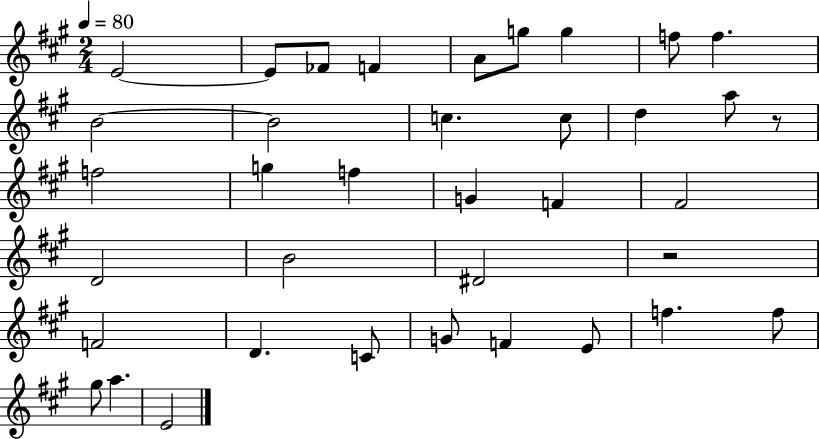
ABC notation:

X:1
T:
M:2/4
L:1/8
Q:1/4=80
K:A
E4- | E _F =F2 | A =g =g2 | =f =f3 |
B4- | B4 | =c3 =c | d2 a z |
=f4 | =g2 =f2 | =G2 =F2 | F4 |
D4 | B4 | ^D4 | z4 |
=F4 | D3 =C | =G =F2 E | =f3 =f |
g a3 | E4 |]